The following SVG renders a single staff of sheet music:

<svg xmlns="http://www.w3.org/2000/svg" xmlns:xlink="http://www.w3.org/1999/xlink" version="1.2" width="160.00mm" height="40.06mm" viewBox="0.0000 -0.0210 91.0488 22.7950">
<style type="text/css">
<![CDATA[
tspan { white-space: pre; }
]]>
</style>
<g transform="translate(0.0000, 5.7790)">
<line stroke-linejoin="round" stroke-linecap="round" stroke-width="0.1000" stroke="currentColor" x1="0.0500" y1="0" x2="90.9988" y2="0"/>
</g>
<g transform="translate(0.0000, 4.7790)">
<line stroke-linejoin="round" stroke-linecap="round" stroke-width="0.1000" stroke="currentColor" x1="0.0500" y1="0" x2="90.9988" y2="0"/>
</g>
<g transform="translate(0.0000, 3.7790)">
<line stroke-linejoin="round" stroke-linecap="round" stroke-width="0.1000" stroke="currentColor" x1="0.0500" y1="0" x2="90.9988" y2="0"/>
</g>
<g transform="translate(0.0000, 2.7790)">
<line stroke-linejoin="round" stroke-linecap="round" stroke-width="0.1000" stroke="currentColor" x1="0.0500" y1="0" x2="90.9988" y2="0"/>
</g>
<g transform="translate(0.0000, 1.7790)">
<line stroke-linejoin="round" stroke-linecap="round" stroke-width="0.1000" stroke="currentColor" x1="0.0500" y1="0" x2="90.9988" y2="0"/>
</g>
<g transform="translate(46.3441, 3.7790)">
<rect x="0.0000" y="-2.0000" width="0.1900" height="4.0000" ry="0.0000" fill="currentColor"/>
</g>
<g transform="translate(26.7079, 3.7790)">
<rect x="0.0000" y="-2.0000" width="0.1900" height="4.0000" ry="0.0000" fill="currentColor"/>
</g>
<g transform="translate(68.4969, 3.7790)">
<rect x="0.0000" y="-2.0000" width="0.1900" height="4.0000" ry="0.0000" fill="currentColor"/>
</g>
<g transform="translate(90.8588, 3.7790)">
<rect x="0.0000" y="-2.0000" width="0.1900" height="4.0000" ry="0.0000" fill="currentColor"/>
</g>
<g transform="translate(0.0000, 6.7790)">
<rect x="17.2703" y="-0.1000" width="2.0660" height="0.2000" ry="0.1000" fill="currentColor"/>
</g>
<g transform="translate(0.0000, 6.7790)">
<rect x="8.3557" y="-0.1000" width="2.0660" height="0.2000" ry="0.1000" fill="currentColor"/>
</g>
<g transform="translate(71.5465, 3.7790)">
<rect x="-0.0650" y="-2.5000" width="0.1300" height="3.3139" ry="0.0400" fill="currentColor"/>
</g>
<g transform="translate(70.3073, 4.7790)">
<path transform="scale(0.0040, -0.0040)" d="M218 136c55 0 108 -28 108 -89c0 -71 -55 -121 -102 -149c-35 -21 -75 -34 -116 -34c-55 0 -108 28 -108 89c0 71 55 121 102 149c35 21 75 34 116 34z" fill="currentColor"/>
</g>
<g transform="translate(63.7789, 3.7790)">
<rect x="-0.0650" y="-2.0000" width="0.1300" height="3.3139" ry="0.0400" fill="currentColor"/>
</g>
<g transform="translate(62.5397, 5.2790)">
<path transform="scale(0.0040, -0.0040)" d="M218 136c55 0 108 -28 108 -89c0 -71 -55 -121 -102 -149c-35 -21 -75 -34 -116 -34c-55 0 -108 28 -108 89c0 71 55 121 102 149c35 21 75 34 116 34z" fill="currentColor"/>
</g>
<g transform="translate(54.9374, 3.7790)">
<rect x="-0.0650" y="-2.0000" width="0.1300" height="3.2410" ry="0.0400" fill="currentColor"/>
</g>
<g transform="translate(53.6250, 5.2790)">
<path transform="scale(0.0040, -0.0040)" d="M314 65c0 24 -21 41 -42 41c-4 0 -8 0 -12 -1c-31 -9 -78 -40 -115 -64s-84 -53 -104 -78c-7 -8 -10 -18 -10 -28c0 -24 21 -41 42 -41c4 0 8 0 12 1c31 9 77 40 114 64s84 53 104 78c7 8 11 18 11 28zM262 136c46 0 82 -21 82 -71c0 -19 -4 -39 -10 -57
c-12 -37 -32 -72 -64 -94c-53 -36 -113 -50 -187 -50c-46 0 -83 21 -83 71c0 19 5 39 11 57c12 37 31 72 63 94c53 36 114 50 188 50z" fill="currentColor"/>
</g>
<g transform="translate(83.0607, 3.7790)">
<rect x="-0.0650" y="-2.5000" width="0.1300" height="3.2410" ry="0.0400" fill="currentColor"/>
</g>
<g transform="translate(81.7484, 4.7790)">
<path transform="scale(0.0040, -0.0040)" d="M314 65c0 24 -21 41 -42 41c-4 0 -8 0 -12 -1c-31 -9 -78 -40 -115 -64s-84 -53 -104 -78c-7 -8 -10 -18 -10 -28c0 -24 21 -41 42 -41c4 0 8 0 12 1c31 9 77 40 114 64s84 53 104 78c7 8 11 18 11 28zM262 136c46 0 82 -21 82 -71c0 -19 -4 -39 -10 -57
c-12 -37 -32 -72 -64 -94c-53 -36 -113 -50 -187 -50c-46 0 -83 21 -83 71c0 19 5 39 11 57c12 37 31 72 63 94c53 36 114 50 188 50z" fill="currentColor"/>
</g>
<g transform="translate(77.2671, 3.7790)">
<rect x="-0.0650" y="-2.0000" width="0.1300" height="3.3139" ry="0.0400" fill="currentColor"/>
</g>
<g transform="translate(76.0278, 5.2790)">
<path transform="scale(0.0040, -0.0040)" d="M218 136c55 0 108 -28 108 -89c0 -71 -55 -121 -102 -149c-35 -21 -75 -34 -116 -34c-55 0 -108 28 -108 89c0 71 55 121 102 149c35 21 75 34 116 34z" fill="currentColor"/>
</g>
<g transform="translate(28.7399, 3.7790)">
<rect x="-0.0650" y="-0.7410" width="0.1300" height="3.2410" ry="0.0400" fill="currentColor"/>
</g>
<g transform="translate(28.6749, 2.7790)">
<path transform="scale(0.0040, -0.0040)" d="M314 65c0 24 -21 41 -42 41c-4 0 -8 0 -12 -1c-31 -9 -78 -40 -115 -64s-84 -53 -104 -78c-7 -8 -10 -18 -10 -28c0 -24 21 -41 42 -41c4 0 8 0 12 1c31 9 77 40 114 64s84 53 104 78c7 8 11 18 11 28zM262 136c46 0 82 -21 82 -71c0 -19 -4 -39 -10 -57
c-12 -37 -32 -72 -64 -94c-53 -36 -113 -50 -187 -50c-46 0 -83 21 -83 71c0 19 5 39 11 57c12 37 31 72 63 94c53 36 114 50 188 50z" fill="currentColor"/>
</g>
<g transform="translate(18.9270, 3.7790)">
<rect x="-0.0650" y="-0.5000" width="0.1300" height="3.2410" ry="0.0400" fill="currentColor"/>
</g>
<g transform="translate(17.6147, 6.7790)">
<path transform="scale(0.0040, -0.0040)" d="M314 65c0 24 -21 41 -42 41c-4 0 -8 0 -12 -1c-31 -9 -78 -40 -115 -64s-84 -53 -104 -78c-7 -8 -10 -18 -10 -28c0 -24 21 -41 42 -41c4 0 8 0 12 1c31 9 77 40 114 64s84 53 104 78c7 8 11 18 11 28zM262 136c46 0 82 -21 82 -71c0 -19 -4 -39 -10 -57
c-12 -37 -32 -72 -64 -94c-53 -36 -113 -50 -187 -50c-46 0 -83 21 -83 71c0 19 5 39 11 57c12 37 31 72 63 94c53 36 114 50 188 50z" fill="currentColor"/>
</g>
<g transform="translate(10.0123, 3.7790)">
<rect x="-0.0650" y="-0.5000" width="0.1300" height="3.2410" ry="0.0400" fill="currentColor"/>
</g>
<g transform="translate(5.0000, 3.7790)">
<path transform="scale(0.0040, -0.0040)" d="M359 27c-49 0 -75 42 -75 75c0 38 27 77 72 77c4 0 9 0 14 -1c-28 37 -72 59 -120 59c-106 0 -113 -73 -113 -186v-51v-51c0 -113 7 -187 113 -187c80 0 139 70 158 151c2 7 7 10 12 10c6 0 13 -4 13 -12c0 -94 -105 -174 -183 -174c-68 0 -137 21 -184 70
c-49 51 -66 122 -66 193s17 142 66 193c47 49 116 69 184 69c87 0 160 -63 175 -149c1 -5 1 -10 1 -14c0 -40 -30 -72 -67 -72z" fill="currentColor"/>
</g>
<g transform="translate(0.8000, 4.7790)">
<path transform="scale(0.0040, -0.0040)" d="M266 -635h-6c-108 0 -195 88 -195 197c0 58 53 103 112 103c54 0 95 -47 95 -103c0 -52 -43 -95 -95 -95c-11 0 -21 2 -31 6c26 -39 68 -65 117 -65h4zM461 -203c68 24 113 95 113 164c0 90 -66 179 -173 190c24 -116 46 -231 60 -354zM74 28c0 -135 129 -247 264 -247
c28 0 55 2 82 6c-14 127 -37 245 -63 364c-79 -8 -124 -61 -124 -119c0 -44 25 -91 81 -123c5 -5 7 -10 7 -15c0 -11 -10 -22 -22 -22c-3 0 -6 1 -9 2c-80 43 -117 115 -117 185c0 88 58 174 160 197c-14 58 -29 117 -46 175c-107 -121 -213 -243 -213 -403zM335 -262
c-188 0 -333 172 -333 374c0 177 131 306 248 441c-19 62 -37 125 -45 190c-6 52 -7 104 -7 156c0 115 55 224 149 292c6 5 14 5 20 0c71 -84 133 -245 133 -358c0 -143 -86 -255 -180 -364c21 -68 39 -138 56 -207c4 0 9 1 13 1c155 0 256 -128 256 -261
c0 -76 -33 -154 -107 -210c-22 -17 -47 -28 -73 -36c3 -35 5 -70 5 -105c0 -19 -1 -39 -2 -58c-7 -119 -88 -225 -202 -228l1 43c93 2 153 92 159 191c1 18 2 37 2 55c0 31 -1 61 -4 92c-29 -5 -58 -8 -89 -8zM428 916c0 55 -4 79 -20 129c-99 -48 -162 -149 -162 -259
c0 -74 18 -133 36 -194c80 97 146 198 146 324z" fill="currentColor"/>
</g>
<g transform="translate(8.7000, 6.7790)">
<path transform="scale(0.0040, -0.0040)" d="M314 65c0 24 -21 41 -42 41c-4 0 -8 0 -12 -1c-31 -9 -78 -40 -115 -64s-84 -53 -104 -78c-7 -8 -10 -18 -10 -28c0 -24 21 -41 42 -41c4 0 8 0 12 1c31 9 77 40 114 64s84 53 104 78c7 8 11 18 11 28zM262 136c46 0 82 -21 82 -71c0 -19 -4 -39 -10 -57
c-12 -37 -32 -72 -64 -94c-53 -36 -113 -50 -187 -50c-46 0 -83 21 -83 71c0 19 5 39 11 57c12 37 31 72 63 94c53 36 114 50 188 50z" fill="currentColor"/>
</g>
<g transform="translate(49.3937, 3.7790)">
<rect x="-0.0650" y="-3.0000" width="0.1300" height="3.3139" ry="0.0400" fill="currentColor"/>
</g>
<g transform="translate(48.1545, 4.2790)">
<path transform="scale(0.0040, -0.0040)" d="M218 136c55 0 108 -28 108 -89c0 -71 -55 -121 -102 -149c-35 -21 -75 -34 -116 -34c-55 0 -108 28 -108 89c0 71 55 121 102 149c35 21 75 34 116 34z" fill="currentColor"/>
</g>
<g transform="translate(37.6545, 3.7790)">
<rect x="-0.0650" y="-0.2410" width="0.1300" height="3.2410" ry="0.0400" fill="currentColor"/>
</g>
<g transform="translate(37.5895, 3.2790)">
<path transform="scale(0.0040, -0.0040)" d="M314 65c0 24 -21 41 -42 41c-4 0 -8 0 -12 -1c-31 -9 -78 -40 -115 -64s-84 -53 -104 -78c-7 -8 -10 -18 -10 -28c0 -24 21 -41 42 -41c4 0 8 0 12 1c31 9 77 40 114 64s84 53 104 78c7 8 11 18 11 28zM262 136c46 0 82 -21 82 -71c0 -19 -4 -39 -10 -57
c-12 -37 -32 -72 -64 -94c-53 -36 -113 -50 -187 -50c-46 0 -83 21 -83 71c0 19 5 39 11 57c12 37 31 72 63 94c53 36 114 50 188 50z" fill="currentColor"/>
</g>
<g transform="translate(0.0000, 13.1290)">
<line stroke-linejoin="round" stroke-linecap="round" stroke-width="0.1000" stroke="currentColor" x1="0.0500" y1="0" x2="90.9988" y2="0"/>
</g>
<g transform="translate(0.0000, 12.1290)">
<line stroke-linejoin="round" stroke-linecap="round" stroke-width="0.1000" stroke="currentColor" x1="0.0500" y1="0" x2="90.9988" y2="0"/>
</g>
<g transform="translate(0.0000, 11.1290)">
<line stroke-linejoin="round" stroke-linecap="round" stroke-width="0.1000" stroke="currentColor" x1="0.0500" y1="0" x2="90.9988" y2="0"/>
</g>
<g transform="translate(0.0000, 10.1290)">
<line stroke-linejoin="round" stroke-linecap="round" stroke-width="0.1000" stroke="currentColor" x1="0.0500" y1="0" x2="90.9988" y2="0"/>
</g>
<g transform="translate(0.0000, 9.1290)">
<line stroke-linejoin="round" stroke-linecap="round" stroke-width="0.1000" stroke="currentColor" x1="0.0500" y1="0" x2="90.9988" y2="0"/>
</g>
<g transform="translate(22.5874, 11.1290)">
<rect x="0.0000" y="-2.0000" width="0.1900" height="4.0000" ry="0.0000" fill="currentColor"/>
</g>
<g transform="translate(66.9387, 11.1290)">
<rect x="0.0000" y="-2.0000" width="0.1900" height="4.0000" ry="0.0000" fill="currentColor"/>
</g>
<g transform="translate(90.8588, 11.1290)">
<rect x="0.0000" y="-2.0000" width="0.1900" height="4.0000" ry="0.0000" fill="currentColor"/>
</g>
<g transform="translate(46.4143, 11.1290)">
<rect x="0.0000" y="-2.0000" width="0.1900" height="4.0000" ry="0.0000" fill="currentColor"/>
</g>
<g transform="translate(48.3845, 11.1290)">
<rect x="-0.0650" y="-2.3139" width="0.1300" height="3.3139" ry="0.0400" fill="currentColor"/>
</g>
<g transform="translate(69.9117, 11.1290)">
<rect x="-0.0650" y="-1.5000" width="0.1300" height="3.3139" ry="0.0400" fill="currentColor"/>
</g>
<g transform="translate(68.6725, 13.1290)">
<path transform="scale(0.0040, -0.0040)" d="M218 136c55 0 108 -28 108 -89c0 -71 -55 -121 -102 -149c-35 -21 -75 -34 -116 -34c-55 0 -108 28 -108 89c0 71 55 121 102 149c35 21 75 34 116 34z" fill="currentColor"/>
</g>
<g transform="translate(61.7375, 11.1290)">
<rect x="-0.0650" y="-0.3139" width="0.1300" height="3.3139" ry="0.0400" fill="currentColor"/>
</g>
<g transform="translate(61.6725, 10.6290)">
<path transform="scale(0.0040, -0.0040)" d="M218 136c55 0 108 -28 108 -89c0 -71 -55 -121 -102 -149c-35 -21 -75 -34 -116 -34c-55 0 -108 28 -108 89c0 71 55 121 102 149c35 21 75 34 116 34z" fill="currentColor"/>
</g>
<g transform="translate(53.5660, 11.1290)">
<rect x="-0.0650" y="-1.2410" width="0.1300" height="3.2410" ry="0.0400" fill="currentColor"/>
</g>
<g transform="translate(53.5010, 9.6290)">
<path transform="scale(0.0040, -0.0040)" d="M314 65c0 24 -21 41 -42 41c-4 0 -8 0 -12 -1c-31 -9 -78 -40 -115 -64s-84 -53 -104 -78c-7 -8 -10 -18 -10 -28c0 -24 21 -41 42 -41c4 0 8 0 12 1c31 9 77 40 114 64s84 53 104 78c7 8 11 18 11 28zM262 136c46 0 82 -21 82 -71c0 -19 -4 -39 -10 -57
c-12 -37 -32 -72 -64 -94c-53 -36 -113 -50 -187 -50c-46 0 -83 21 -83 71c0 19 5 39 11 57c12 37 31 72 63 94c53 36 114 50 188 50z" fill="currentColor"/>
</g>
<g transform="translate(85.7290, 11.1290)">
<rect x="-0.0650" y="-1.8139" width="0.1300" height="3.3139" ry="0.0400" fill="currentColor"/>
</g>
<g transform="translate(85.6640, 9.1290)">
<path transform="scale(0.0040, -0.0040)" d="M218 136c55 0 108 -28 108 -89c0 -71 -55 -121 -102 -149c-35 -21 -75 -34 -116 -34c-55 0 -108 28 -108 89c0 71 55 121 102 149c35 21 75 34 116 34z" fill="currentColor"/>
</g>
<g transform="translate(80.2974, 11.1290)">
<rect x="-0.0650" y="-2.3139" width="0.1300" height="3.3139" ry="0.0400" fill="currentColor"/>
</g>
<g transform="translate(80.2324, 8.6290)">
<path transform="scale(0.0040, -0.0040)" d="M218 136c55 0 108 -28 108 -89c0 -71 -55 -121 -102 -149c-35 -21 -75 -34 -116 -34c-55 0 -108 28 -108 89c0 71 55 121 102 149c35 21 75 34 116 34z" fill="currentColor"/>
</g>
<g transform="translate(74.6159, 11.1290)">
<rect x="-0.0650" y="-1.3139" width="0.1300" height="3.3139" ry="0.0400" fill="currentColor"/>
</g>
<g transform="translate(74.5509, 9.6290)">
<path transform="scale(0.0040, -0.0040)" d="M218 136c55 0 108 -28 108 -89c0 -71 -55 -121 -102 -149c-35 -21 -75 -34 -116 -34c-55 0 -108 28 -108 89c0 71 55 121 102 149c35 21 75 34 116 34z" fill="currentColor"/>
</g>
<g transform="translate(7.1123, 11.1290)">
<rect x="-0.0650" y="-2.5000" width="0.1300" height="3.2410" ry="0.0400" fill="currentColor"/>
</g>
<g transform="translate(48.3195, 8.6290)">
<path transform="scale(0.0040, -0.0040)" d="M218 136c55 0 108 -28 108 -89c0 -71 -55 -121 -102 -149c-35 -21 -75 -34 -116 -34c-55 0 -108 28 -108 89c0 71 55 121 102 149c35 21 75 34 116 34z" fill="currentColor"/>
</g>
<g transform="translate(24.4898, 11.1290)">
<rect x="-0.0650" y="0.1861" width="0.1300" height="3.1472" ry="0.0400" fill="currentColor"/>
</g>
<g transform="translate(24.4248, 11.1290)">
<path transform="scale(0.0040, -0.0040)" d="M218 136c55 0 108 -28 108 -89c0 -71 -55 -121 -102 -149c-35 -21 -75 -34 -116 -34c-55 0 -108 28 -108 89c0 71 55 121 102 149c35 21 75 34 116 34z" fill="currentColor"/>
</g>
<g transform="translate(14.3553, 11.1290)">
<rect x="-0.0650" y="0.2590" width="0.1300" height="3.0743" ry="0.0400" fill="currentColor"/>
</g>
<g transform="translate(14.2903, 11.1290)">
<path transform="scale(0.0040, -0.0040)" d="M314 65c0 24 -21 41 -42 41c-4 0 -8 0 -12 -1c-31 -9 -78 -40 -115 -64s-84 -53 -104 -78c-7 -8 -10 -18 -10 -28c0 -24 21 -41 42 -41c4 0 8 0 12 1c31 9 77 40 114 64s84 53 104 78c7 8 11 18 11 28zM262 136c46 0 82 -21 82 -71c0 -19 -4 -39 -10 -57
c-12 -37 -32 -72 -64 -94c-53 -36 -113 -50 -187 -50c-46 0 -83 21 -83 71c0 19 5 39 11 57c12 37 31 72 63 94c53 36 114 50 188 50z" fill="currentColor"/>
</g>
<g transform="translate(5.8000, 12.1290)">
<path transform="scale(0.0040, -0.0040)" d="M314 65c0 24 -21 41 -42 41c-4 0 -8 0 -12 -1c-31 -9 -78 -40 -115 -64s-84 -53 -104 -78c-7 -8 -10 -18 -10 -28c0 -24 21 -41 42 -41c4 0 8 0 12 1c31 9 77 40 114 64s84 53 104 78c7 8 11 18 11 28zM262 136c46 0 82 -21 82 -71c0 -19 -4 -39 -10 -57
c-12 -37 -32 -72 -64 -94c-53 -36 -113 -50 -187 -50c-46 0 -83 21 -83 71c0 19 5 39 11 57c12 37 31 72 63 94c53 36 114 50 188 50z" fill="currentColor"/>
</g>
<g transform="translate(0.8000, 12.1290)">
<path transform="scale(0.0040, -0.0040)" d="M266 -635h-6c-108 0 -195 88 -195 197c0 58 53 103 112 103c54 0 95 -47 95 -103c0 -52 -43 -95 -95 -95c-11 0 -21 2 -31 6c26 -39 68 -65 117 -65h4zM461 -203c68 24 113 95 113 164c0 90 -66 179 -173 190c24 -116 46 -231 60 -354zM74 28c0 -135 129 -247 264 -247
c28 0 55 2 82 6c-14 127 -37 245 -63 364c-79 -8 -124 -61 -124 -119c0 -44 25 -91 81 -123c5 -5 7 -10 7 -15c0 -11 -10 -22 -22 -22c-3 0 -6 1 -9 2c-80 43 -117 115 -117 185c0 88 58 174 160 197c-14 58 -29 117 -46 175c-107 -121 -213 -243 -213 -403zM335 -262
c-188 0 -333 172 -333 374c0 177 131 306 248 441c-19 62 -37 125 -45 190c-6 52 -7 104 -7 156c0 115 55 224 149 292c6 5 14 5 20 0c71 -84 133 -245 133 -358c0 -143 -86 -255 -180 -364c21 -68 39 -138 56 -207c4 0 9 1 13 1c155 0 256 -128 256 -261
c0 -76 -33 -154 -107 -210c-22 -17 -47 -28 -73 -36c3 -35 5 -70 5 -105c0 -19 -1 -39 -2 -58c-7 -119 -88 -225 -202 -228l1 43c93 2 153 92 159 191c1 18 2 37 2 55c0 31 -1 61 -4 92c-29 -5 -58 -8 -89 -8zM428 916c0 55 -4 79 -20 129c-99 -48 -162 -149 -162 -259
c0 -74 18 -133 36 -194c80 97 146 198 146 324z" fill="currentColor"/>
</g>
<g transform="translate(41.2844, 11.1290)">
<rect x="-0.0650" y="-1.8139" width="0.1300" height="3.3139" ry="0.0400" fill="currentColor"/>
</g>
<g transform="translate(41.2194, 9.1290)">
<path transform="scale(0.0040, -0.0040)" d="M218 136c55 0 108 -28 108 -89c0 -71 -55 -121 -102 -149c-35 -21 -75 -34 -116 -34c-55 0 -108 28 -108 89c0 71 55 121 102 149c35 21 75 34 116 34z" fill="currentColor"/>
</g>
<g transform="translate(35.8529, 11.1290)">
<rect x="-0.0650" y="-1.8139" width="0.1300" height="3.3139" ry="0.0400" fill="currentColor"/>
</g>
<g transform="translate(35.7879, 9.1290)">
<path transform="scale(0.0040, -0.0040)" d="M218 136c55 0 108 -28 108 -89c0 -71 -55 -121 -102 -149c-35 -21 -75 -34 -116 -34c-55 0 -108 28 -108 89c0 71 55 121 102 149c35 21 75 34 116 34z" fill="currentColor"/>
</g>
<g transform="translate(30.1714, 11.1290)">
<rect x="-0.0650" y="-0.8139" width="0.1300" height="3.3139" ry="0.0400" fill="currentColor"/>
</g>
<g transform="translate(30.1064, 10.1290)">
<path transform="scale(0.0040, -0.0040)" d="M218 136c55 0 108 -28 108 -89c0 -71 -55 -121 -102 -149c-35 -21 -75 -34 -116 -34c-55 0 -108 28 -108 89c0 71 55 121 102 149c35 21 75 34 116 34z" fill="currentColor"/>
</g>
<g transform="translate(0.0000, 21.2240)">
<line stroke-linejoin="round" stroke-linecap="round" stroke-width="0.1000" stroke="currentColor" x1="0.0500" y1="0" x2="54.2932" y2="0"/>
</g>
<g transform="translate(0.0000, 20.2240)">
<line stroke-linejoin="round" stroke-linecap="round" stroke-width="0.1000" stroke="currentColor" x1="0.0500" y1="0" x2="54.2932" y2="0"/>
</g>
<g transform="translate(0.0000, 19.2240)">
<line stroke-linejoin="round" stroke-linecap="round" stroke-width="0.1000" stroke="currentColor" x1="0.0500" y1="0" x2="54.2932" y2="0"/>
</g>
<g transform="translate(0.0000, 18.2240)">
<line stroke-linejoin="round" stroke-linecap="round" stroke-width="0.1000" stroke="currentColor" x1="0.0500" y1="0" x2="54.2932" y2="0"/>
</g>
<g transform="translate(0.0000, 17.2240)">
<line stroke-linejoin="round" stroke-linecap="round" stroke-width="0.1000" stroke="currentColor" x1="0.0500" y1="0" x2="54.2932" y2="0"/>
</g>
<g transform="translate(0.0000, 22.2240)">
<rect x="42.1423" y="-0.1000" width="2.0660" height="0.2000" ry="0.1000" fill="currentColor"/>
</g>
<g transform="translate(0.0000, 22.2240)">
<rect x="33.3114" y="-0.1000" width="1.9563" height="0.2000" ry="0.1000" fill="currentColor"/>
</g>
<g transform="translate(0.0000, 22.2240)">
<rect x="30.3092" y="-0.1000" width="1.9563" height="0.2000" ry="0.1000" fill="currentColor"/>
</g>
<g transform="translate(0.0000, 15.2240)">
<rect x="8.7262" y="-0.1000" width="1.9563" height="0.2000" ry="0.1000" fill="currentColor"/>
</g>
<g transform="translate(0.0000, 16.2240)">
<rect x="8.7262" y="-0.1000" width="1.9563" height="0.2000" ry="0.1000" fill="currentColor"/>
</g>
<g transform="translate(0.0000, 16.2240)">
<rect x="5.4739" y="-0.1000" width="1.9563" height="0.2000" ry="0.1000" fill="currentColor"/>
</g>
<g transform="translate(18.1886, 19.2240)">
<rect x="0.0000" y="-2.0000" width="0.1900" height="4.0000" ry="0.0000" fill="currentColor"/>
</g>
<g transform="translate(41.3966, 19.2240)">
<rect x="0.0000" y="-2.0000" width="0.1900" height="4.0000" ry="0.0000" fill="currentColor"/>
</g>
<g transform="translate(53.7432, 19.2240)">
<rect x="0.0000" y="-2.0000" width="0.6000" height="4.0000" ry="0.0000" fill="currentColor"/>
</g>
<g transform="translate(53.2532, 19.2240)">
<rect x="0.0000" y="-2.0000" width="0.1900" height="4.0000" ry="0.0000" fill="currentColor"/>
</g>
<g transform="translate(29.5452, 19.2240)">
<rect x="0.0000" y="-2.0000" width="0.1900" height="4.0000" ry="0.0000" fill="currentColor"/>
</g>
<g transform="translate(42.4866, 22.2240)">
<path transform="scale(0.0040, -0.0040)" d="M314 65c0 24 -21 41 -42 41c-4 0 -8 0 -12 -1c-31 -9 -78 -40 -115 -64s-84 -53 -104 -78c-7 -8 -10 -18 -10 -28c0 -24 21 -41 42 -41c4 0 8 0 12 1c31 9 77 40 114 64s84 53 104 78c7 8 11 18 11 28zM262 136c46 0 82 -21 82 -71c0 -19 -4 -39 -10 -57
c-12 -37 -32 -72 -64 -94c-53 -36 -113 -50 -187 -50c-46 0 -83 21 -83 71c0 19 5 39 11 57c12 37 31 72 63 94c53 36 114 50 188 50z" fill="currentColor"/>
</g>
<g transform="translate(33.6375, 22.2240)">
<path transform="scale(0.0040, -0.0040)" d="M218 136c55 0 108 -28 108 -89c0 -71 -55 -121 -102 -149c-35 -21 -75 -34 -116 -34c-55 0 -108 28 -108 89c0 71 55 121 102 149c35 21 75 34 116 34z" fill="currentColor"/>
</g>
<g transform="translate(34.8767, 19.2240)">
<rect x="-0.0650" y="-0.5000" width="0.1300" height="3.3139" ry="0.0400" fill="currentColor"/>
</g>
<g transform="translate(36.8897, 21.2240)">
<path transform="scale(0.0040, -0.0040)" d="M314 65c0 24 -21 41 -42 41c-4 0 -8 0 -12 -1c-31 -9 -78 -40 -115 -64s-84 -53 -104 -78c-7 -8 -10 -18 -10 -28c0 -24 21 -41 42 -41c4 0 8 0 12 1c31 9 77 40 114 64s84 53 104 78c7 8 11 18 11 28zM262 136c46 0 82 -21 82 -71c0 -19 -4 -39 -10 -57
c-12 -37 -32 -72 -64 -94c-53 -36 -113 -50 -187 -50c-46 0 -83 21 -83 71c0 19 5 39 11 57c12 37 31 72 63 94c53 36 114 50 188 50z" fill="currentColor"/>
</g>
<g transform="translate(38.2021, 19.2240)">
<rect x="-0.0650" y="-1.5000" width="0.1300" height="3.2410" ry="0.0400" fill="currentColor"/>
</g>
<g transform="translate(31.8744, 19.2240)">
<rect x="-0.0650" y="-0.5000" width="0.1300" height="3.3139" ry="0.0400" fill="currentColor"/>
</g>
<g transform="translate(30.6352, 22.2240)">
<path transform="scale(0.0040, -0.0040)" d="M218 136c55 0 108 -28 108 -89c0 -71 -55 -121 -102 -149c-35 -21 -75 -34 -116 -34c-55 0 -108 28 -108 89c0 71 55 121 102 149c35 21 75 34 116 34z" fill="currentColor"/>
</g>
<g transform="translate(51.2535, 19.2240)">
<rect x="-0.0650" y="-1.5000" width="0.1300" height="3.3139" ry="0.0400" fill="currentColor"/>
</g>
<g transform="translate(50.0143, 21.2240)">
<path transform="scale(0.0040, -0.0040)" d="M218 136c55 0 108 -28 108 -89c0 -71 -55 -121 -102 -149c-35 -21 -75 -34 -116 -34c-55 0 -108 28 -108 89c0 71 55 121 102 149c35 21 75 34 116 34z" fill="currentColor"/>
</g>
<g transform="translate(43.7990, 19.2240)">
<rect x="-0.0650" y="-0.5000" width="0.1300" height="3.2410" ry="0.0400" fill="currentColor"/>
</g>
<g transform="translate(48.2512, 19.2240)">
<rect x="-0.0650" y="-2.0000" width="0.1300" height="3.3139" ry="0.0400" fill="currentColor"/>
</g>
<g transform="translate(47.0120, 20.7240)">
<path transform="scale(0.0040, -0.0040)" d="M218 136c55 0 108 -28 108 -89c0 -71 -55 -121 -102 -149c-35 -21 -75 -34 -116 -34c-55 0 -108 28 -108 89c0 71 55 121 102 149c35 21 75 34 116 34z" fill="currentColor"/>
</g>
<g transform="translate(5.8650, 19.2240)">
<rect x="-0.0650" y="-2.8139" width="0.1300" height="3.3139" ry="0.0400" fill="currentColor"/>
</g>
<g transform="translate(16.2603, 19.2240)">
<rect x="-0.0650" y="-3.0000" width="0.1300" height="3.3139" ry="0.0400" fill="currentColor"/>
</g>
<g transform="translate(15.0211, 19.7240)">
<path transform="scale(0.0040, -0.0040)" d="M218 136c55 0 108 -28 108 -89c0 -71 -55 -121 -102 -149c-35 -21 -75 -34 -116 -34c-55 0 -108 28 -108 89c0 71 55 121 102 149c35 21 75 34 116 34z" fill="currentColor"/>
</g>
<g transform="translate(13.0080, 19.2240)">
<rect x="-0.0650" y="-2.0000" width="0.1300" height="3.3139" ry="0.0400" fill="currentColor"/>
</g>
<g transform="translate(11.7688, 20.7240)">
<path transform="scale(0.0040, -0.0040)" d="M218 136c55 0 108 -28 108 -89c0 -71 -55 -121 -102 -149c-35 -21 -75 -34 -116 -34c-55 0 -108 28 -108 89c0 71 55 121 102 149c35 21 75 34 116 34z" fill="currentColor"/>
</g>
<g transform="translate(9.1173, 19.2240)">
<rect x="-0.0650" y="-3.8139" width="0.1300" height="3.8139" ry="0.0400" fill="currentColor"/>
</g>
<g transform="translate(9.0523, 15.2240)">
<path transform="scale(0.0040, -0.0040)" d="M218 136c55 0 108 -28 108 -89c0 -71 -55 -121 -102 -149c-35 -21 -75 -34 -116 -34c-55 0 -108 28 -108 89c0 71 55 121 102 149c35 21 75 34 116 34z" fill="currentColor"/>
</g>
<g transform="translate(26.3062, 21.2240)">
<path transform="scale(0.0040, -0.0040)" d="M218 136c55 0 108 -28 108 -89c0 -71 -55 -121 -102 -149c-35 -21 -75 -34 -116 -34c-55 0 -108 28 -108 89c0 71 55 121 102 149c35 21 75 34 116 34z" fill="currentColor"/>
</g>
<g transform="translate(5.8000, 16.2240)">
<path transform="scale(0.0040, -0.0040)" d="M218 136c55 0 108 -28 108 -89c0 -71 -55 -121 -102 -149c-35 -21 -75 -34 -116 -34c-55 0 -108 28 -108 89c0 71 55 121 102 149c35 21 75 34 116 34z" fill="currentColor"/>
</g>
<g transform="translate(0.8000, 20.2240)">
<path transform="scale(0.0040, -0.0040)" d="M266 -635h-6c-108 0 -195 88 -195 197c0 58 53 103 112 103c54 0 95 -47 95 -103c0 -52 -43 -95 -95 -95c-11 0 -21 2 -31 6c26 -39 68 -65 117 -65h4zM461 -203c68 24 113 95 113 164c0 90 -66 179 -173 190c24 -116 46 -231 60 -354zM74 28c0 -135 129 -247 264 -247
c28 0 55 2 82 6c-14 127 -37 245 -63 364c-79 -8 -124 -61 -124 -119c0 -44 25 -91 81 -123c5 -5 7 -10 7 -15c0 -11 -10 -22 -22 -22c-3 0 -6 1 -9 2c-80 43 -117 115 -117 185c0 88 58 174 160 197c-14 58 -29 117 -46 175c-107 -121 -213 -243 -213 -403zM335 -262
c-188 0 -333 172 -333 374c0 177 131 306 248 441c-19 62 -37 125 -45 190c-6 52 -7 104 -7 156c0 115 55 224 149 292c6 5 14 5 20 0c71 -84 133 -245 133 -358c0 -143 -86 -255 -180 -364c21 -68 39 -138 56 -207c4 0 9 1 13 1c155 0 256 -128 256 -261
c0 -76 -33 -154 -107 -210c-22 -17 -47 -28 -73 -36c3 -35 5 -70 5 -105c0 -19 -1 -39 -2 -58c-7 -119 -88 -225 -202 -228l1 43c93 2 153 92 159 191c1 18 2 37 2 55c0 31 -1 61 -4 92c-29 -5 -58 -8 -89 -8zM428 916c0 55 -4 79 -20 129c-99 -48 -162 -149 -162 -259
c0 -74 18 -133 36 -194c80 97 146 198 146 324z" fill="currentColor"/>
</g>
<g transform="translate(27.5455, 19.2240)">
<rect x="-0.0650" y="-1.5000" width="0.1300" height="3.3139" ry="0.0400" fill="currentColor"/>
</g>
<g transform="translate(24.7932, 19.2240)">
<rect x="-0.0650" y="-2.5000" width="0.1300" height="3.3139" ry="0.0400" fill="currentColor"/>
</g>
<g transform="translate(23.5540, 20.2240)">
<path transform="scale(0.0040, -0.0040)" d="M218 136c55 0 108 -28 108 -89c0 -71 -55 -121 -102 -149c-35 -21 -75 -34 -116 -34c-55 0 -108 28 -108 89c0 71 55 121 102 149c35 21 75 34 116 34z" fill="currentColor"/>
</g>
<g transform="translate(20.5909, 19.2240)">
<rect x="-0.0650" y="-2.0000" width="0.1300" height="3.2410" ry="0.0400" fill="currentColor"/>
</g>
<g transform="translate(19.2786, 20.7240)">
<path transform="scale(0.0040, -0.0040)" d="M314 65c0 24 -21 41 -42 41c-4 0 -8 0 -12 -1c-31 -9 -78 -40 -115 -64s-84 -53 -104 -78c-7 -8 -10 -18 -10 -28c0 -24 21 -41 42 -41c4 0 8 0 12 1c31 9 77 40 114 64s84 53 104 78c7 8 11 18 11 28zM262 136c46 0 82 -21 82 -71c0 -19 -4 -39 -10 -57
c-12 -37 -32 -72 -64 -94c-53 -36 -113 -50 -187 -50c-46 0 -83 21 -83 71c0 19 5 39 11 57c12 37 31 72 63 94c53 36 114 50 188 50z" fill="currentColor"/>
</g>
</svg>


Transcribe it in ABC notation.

X:1
T:
M:C
L:1/8
K:C
C4 C4 | d4 c4 | A2 F4 F2 | G2 F2 G4 |
G4 B4 | B2 d2 f2 f2 | g2 e4 c2 | E2 e2 g2 f2 |
a2 c'2 F2 A2 | F4 G2 E2 | C2 C2 E4 | C4 F2 E2 |]